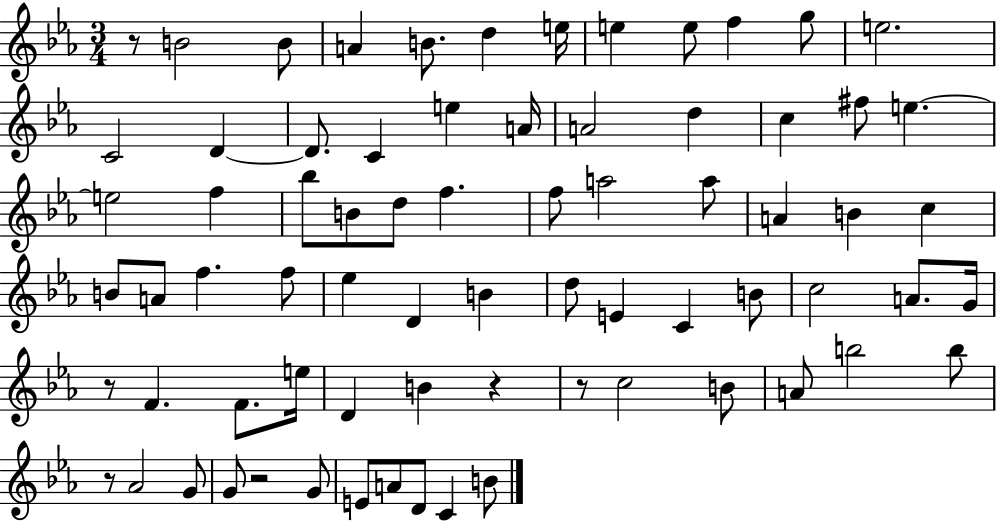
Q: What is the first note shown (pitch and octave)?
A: B4